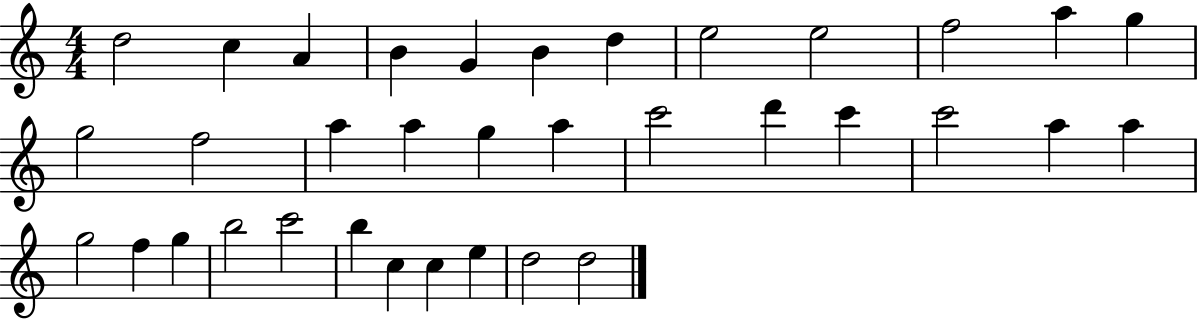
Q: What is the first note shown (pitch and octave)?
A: D5